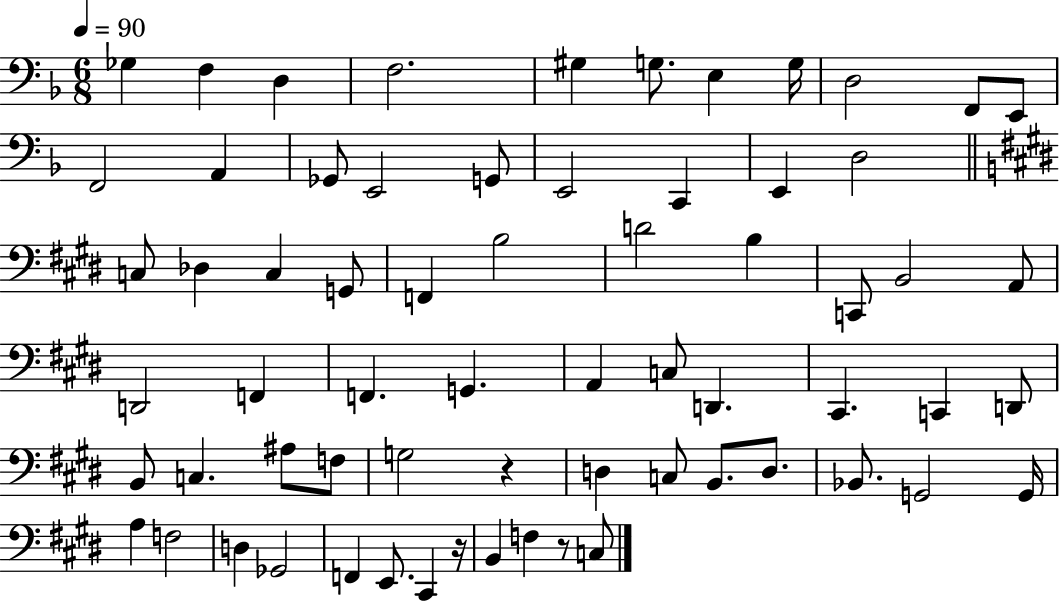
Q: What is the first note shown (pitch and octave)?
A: Gb3